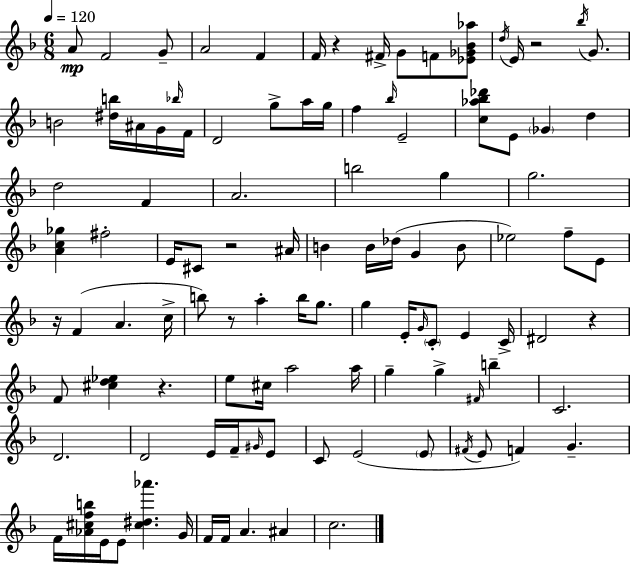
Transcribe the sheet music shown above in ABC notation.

X:1
T:
M:6/8
L:1/8
Q:1/4=120
K:Dm
!mp!A F4 !tenuto!G | A4 F2 | F/2 z2 !accent!^F/2 G =F [_E_GB_a] | {/d/2} E/2 z4 {/b/2} G3/2 |
=B4 [^d=b]/2 ^A/2 G/2 {_b/2} F/2 | D4 !accent!g a/2 g/2 | f2 {b/2} !tenuto!E4 | [c_ab_d'] E _G2 =d2 |
d4 F2 | A6 | =b4 g2 | g6 |
[Ac_g]2 .^f4 | E/2 ^C z4 ^A/2 | =B2 =B/2 (_d/2 G2 =B | _e4) !tenuto!f =E |
z/2 (F2 A3 !accent!c/2 | =b) z .a2 =b/2 g3/2 | g2 .E/2 {G/2} .C E2 !accent!C/2 | ^D4 z2 |
F [^cd_e]2 z3 | e ^c/2 a4 a/2 | !tenuto!g2 !accent!g2 {^F/2} !tenuto!=b2 | C6 |
D6 | D4 E/2 !tenuto!F/2 {^G/2} E | C (E4 E | {/^F/2} E =F2) !tenuto!G3 |
F/2 [_A^cf=b]/2 E/2 E [^c^d_a']3 G/2 | F/2 F/2 A3 ^A2 | c6 |]